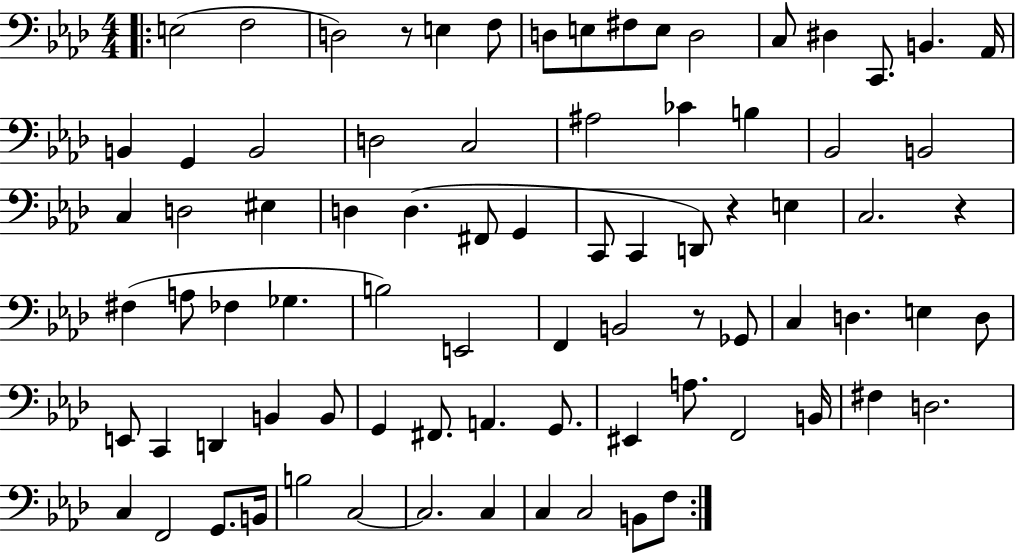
X:1
T:
M:4/4
L:1/8
K:Ab clef=bass
|: (=E,4 F,4 | =D,4) z =E,2 F, | =D, =E, ^F, =E, =D,4 | C, ^D,2 C,,3/2 =B,,3 A,,/2 |
=B,,2 G,,2 =B,,4 | =D,4 C,4 | ^A,4 _C2 =B,2 | B,,4 =B,,4 |
C,2 =D,4 ^E,2 | =D,2 (=D,3 ^F,, G,,2 | C,, C,,2 =D,,) z2 =E,2 | C,6 z2 |
(^F,2 =A, _F,2 _G,3 | =B,4) =E,,4 | F,,2 =B,,4 z _G,, | C,2 =D,3 =E,2 =D, |
=E,, C,,2 =D,,2 =B,,2 =B,, | G,,2 ^F,,3/2 =A,,3 G,,3/2 | ^E,,2 =A,3/2 F,,4 =B,,/2 | ^F,2 =D,6 |
C,2 F,,4 G,,3/2 =B,,/2 | =B,4 C,4- | C,6 C,2 | C,2 C,4 =B,, F, :|